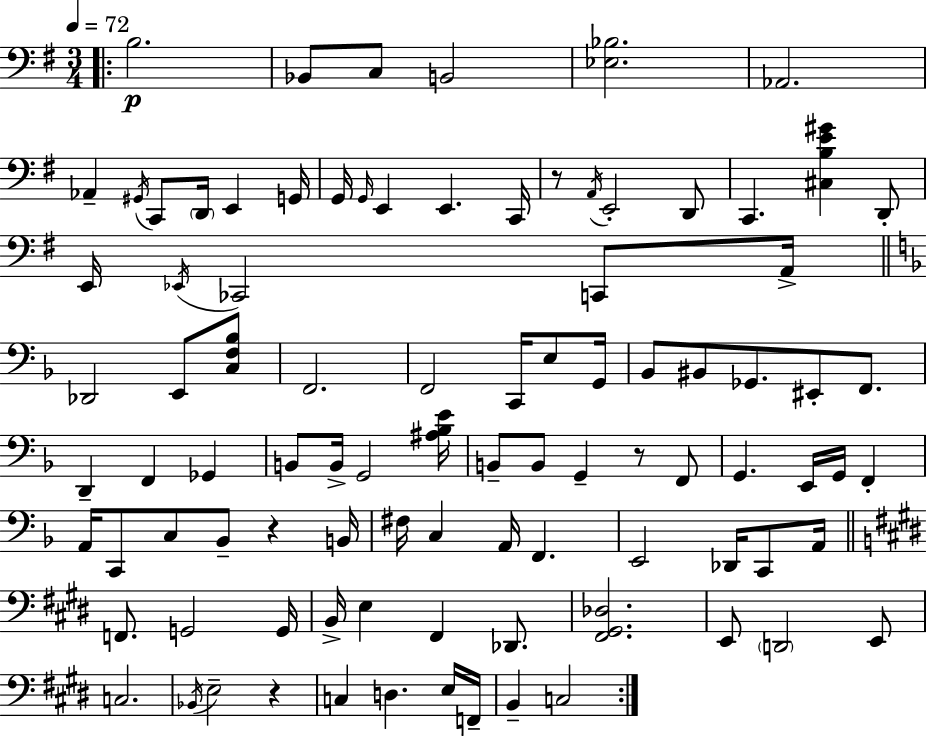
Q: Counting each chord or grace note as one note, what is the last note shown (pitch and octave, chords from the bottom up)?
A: C3